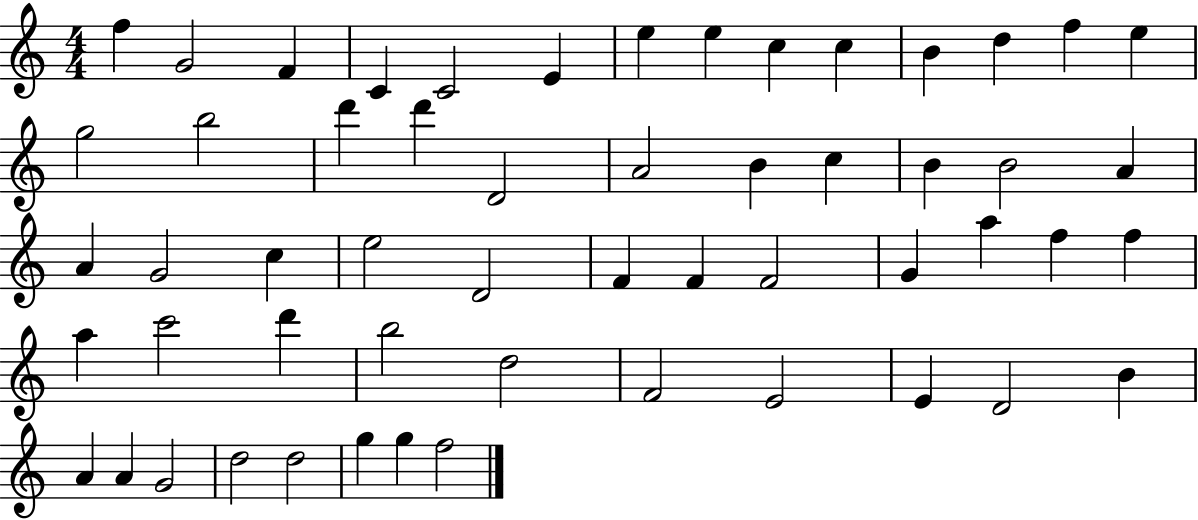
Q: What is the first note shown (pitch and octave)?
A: F5